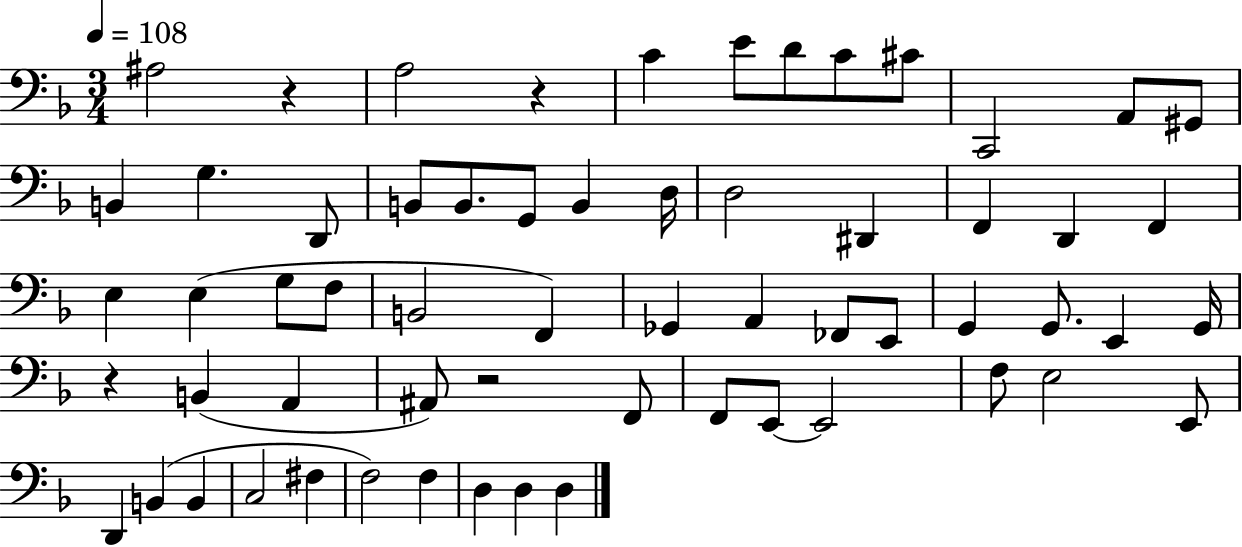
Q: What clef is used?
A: bass